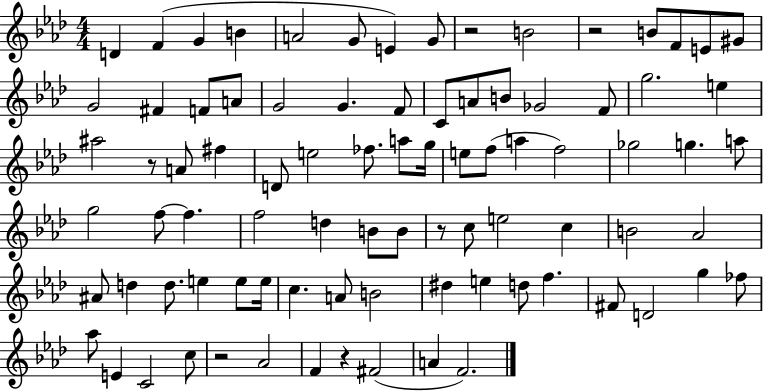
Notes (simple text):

D4/q F4/q G4/q B4/q A4/h G4/e E4/q G4/e R/h B4/h R/h B4/e F4/e E4/e G#4/e G4/h F#4/q F4/e A4/e G4/h G4/q. F4/e C4/e A4/e B4/e Gb4/h F4/e G5/h. E5/q A#5/h R/e A4/e F#5/q D4/e E5/h Fb5/e. A5/e G5/s E5/e F5/e A5/q F5/h Gb5/h G5/q. A5/e G5/h F5/e F5/q. F5/h D5/q B4/e B4/e R/e C5/e E5/h C5/q B4/h Ab4/h A#4/e D5/q D5/e. E5/q E5/e E5/s C5/q. A4/e B4/h D#5/q E5/q D5/e F5/q. F#4/e D4/h G5/q Fb5/e Ab5/e E4/q C4/h C5/e R/h Ab4/h F4/q R/q F#4/h A4/q F4/h.